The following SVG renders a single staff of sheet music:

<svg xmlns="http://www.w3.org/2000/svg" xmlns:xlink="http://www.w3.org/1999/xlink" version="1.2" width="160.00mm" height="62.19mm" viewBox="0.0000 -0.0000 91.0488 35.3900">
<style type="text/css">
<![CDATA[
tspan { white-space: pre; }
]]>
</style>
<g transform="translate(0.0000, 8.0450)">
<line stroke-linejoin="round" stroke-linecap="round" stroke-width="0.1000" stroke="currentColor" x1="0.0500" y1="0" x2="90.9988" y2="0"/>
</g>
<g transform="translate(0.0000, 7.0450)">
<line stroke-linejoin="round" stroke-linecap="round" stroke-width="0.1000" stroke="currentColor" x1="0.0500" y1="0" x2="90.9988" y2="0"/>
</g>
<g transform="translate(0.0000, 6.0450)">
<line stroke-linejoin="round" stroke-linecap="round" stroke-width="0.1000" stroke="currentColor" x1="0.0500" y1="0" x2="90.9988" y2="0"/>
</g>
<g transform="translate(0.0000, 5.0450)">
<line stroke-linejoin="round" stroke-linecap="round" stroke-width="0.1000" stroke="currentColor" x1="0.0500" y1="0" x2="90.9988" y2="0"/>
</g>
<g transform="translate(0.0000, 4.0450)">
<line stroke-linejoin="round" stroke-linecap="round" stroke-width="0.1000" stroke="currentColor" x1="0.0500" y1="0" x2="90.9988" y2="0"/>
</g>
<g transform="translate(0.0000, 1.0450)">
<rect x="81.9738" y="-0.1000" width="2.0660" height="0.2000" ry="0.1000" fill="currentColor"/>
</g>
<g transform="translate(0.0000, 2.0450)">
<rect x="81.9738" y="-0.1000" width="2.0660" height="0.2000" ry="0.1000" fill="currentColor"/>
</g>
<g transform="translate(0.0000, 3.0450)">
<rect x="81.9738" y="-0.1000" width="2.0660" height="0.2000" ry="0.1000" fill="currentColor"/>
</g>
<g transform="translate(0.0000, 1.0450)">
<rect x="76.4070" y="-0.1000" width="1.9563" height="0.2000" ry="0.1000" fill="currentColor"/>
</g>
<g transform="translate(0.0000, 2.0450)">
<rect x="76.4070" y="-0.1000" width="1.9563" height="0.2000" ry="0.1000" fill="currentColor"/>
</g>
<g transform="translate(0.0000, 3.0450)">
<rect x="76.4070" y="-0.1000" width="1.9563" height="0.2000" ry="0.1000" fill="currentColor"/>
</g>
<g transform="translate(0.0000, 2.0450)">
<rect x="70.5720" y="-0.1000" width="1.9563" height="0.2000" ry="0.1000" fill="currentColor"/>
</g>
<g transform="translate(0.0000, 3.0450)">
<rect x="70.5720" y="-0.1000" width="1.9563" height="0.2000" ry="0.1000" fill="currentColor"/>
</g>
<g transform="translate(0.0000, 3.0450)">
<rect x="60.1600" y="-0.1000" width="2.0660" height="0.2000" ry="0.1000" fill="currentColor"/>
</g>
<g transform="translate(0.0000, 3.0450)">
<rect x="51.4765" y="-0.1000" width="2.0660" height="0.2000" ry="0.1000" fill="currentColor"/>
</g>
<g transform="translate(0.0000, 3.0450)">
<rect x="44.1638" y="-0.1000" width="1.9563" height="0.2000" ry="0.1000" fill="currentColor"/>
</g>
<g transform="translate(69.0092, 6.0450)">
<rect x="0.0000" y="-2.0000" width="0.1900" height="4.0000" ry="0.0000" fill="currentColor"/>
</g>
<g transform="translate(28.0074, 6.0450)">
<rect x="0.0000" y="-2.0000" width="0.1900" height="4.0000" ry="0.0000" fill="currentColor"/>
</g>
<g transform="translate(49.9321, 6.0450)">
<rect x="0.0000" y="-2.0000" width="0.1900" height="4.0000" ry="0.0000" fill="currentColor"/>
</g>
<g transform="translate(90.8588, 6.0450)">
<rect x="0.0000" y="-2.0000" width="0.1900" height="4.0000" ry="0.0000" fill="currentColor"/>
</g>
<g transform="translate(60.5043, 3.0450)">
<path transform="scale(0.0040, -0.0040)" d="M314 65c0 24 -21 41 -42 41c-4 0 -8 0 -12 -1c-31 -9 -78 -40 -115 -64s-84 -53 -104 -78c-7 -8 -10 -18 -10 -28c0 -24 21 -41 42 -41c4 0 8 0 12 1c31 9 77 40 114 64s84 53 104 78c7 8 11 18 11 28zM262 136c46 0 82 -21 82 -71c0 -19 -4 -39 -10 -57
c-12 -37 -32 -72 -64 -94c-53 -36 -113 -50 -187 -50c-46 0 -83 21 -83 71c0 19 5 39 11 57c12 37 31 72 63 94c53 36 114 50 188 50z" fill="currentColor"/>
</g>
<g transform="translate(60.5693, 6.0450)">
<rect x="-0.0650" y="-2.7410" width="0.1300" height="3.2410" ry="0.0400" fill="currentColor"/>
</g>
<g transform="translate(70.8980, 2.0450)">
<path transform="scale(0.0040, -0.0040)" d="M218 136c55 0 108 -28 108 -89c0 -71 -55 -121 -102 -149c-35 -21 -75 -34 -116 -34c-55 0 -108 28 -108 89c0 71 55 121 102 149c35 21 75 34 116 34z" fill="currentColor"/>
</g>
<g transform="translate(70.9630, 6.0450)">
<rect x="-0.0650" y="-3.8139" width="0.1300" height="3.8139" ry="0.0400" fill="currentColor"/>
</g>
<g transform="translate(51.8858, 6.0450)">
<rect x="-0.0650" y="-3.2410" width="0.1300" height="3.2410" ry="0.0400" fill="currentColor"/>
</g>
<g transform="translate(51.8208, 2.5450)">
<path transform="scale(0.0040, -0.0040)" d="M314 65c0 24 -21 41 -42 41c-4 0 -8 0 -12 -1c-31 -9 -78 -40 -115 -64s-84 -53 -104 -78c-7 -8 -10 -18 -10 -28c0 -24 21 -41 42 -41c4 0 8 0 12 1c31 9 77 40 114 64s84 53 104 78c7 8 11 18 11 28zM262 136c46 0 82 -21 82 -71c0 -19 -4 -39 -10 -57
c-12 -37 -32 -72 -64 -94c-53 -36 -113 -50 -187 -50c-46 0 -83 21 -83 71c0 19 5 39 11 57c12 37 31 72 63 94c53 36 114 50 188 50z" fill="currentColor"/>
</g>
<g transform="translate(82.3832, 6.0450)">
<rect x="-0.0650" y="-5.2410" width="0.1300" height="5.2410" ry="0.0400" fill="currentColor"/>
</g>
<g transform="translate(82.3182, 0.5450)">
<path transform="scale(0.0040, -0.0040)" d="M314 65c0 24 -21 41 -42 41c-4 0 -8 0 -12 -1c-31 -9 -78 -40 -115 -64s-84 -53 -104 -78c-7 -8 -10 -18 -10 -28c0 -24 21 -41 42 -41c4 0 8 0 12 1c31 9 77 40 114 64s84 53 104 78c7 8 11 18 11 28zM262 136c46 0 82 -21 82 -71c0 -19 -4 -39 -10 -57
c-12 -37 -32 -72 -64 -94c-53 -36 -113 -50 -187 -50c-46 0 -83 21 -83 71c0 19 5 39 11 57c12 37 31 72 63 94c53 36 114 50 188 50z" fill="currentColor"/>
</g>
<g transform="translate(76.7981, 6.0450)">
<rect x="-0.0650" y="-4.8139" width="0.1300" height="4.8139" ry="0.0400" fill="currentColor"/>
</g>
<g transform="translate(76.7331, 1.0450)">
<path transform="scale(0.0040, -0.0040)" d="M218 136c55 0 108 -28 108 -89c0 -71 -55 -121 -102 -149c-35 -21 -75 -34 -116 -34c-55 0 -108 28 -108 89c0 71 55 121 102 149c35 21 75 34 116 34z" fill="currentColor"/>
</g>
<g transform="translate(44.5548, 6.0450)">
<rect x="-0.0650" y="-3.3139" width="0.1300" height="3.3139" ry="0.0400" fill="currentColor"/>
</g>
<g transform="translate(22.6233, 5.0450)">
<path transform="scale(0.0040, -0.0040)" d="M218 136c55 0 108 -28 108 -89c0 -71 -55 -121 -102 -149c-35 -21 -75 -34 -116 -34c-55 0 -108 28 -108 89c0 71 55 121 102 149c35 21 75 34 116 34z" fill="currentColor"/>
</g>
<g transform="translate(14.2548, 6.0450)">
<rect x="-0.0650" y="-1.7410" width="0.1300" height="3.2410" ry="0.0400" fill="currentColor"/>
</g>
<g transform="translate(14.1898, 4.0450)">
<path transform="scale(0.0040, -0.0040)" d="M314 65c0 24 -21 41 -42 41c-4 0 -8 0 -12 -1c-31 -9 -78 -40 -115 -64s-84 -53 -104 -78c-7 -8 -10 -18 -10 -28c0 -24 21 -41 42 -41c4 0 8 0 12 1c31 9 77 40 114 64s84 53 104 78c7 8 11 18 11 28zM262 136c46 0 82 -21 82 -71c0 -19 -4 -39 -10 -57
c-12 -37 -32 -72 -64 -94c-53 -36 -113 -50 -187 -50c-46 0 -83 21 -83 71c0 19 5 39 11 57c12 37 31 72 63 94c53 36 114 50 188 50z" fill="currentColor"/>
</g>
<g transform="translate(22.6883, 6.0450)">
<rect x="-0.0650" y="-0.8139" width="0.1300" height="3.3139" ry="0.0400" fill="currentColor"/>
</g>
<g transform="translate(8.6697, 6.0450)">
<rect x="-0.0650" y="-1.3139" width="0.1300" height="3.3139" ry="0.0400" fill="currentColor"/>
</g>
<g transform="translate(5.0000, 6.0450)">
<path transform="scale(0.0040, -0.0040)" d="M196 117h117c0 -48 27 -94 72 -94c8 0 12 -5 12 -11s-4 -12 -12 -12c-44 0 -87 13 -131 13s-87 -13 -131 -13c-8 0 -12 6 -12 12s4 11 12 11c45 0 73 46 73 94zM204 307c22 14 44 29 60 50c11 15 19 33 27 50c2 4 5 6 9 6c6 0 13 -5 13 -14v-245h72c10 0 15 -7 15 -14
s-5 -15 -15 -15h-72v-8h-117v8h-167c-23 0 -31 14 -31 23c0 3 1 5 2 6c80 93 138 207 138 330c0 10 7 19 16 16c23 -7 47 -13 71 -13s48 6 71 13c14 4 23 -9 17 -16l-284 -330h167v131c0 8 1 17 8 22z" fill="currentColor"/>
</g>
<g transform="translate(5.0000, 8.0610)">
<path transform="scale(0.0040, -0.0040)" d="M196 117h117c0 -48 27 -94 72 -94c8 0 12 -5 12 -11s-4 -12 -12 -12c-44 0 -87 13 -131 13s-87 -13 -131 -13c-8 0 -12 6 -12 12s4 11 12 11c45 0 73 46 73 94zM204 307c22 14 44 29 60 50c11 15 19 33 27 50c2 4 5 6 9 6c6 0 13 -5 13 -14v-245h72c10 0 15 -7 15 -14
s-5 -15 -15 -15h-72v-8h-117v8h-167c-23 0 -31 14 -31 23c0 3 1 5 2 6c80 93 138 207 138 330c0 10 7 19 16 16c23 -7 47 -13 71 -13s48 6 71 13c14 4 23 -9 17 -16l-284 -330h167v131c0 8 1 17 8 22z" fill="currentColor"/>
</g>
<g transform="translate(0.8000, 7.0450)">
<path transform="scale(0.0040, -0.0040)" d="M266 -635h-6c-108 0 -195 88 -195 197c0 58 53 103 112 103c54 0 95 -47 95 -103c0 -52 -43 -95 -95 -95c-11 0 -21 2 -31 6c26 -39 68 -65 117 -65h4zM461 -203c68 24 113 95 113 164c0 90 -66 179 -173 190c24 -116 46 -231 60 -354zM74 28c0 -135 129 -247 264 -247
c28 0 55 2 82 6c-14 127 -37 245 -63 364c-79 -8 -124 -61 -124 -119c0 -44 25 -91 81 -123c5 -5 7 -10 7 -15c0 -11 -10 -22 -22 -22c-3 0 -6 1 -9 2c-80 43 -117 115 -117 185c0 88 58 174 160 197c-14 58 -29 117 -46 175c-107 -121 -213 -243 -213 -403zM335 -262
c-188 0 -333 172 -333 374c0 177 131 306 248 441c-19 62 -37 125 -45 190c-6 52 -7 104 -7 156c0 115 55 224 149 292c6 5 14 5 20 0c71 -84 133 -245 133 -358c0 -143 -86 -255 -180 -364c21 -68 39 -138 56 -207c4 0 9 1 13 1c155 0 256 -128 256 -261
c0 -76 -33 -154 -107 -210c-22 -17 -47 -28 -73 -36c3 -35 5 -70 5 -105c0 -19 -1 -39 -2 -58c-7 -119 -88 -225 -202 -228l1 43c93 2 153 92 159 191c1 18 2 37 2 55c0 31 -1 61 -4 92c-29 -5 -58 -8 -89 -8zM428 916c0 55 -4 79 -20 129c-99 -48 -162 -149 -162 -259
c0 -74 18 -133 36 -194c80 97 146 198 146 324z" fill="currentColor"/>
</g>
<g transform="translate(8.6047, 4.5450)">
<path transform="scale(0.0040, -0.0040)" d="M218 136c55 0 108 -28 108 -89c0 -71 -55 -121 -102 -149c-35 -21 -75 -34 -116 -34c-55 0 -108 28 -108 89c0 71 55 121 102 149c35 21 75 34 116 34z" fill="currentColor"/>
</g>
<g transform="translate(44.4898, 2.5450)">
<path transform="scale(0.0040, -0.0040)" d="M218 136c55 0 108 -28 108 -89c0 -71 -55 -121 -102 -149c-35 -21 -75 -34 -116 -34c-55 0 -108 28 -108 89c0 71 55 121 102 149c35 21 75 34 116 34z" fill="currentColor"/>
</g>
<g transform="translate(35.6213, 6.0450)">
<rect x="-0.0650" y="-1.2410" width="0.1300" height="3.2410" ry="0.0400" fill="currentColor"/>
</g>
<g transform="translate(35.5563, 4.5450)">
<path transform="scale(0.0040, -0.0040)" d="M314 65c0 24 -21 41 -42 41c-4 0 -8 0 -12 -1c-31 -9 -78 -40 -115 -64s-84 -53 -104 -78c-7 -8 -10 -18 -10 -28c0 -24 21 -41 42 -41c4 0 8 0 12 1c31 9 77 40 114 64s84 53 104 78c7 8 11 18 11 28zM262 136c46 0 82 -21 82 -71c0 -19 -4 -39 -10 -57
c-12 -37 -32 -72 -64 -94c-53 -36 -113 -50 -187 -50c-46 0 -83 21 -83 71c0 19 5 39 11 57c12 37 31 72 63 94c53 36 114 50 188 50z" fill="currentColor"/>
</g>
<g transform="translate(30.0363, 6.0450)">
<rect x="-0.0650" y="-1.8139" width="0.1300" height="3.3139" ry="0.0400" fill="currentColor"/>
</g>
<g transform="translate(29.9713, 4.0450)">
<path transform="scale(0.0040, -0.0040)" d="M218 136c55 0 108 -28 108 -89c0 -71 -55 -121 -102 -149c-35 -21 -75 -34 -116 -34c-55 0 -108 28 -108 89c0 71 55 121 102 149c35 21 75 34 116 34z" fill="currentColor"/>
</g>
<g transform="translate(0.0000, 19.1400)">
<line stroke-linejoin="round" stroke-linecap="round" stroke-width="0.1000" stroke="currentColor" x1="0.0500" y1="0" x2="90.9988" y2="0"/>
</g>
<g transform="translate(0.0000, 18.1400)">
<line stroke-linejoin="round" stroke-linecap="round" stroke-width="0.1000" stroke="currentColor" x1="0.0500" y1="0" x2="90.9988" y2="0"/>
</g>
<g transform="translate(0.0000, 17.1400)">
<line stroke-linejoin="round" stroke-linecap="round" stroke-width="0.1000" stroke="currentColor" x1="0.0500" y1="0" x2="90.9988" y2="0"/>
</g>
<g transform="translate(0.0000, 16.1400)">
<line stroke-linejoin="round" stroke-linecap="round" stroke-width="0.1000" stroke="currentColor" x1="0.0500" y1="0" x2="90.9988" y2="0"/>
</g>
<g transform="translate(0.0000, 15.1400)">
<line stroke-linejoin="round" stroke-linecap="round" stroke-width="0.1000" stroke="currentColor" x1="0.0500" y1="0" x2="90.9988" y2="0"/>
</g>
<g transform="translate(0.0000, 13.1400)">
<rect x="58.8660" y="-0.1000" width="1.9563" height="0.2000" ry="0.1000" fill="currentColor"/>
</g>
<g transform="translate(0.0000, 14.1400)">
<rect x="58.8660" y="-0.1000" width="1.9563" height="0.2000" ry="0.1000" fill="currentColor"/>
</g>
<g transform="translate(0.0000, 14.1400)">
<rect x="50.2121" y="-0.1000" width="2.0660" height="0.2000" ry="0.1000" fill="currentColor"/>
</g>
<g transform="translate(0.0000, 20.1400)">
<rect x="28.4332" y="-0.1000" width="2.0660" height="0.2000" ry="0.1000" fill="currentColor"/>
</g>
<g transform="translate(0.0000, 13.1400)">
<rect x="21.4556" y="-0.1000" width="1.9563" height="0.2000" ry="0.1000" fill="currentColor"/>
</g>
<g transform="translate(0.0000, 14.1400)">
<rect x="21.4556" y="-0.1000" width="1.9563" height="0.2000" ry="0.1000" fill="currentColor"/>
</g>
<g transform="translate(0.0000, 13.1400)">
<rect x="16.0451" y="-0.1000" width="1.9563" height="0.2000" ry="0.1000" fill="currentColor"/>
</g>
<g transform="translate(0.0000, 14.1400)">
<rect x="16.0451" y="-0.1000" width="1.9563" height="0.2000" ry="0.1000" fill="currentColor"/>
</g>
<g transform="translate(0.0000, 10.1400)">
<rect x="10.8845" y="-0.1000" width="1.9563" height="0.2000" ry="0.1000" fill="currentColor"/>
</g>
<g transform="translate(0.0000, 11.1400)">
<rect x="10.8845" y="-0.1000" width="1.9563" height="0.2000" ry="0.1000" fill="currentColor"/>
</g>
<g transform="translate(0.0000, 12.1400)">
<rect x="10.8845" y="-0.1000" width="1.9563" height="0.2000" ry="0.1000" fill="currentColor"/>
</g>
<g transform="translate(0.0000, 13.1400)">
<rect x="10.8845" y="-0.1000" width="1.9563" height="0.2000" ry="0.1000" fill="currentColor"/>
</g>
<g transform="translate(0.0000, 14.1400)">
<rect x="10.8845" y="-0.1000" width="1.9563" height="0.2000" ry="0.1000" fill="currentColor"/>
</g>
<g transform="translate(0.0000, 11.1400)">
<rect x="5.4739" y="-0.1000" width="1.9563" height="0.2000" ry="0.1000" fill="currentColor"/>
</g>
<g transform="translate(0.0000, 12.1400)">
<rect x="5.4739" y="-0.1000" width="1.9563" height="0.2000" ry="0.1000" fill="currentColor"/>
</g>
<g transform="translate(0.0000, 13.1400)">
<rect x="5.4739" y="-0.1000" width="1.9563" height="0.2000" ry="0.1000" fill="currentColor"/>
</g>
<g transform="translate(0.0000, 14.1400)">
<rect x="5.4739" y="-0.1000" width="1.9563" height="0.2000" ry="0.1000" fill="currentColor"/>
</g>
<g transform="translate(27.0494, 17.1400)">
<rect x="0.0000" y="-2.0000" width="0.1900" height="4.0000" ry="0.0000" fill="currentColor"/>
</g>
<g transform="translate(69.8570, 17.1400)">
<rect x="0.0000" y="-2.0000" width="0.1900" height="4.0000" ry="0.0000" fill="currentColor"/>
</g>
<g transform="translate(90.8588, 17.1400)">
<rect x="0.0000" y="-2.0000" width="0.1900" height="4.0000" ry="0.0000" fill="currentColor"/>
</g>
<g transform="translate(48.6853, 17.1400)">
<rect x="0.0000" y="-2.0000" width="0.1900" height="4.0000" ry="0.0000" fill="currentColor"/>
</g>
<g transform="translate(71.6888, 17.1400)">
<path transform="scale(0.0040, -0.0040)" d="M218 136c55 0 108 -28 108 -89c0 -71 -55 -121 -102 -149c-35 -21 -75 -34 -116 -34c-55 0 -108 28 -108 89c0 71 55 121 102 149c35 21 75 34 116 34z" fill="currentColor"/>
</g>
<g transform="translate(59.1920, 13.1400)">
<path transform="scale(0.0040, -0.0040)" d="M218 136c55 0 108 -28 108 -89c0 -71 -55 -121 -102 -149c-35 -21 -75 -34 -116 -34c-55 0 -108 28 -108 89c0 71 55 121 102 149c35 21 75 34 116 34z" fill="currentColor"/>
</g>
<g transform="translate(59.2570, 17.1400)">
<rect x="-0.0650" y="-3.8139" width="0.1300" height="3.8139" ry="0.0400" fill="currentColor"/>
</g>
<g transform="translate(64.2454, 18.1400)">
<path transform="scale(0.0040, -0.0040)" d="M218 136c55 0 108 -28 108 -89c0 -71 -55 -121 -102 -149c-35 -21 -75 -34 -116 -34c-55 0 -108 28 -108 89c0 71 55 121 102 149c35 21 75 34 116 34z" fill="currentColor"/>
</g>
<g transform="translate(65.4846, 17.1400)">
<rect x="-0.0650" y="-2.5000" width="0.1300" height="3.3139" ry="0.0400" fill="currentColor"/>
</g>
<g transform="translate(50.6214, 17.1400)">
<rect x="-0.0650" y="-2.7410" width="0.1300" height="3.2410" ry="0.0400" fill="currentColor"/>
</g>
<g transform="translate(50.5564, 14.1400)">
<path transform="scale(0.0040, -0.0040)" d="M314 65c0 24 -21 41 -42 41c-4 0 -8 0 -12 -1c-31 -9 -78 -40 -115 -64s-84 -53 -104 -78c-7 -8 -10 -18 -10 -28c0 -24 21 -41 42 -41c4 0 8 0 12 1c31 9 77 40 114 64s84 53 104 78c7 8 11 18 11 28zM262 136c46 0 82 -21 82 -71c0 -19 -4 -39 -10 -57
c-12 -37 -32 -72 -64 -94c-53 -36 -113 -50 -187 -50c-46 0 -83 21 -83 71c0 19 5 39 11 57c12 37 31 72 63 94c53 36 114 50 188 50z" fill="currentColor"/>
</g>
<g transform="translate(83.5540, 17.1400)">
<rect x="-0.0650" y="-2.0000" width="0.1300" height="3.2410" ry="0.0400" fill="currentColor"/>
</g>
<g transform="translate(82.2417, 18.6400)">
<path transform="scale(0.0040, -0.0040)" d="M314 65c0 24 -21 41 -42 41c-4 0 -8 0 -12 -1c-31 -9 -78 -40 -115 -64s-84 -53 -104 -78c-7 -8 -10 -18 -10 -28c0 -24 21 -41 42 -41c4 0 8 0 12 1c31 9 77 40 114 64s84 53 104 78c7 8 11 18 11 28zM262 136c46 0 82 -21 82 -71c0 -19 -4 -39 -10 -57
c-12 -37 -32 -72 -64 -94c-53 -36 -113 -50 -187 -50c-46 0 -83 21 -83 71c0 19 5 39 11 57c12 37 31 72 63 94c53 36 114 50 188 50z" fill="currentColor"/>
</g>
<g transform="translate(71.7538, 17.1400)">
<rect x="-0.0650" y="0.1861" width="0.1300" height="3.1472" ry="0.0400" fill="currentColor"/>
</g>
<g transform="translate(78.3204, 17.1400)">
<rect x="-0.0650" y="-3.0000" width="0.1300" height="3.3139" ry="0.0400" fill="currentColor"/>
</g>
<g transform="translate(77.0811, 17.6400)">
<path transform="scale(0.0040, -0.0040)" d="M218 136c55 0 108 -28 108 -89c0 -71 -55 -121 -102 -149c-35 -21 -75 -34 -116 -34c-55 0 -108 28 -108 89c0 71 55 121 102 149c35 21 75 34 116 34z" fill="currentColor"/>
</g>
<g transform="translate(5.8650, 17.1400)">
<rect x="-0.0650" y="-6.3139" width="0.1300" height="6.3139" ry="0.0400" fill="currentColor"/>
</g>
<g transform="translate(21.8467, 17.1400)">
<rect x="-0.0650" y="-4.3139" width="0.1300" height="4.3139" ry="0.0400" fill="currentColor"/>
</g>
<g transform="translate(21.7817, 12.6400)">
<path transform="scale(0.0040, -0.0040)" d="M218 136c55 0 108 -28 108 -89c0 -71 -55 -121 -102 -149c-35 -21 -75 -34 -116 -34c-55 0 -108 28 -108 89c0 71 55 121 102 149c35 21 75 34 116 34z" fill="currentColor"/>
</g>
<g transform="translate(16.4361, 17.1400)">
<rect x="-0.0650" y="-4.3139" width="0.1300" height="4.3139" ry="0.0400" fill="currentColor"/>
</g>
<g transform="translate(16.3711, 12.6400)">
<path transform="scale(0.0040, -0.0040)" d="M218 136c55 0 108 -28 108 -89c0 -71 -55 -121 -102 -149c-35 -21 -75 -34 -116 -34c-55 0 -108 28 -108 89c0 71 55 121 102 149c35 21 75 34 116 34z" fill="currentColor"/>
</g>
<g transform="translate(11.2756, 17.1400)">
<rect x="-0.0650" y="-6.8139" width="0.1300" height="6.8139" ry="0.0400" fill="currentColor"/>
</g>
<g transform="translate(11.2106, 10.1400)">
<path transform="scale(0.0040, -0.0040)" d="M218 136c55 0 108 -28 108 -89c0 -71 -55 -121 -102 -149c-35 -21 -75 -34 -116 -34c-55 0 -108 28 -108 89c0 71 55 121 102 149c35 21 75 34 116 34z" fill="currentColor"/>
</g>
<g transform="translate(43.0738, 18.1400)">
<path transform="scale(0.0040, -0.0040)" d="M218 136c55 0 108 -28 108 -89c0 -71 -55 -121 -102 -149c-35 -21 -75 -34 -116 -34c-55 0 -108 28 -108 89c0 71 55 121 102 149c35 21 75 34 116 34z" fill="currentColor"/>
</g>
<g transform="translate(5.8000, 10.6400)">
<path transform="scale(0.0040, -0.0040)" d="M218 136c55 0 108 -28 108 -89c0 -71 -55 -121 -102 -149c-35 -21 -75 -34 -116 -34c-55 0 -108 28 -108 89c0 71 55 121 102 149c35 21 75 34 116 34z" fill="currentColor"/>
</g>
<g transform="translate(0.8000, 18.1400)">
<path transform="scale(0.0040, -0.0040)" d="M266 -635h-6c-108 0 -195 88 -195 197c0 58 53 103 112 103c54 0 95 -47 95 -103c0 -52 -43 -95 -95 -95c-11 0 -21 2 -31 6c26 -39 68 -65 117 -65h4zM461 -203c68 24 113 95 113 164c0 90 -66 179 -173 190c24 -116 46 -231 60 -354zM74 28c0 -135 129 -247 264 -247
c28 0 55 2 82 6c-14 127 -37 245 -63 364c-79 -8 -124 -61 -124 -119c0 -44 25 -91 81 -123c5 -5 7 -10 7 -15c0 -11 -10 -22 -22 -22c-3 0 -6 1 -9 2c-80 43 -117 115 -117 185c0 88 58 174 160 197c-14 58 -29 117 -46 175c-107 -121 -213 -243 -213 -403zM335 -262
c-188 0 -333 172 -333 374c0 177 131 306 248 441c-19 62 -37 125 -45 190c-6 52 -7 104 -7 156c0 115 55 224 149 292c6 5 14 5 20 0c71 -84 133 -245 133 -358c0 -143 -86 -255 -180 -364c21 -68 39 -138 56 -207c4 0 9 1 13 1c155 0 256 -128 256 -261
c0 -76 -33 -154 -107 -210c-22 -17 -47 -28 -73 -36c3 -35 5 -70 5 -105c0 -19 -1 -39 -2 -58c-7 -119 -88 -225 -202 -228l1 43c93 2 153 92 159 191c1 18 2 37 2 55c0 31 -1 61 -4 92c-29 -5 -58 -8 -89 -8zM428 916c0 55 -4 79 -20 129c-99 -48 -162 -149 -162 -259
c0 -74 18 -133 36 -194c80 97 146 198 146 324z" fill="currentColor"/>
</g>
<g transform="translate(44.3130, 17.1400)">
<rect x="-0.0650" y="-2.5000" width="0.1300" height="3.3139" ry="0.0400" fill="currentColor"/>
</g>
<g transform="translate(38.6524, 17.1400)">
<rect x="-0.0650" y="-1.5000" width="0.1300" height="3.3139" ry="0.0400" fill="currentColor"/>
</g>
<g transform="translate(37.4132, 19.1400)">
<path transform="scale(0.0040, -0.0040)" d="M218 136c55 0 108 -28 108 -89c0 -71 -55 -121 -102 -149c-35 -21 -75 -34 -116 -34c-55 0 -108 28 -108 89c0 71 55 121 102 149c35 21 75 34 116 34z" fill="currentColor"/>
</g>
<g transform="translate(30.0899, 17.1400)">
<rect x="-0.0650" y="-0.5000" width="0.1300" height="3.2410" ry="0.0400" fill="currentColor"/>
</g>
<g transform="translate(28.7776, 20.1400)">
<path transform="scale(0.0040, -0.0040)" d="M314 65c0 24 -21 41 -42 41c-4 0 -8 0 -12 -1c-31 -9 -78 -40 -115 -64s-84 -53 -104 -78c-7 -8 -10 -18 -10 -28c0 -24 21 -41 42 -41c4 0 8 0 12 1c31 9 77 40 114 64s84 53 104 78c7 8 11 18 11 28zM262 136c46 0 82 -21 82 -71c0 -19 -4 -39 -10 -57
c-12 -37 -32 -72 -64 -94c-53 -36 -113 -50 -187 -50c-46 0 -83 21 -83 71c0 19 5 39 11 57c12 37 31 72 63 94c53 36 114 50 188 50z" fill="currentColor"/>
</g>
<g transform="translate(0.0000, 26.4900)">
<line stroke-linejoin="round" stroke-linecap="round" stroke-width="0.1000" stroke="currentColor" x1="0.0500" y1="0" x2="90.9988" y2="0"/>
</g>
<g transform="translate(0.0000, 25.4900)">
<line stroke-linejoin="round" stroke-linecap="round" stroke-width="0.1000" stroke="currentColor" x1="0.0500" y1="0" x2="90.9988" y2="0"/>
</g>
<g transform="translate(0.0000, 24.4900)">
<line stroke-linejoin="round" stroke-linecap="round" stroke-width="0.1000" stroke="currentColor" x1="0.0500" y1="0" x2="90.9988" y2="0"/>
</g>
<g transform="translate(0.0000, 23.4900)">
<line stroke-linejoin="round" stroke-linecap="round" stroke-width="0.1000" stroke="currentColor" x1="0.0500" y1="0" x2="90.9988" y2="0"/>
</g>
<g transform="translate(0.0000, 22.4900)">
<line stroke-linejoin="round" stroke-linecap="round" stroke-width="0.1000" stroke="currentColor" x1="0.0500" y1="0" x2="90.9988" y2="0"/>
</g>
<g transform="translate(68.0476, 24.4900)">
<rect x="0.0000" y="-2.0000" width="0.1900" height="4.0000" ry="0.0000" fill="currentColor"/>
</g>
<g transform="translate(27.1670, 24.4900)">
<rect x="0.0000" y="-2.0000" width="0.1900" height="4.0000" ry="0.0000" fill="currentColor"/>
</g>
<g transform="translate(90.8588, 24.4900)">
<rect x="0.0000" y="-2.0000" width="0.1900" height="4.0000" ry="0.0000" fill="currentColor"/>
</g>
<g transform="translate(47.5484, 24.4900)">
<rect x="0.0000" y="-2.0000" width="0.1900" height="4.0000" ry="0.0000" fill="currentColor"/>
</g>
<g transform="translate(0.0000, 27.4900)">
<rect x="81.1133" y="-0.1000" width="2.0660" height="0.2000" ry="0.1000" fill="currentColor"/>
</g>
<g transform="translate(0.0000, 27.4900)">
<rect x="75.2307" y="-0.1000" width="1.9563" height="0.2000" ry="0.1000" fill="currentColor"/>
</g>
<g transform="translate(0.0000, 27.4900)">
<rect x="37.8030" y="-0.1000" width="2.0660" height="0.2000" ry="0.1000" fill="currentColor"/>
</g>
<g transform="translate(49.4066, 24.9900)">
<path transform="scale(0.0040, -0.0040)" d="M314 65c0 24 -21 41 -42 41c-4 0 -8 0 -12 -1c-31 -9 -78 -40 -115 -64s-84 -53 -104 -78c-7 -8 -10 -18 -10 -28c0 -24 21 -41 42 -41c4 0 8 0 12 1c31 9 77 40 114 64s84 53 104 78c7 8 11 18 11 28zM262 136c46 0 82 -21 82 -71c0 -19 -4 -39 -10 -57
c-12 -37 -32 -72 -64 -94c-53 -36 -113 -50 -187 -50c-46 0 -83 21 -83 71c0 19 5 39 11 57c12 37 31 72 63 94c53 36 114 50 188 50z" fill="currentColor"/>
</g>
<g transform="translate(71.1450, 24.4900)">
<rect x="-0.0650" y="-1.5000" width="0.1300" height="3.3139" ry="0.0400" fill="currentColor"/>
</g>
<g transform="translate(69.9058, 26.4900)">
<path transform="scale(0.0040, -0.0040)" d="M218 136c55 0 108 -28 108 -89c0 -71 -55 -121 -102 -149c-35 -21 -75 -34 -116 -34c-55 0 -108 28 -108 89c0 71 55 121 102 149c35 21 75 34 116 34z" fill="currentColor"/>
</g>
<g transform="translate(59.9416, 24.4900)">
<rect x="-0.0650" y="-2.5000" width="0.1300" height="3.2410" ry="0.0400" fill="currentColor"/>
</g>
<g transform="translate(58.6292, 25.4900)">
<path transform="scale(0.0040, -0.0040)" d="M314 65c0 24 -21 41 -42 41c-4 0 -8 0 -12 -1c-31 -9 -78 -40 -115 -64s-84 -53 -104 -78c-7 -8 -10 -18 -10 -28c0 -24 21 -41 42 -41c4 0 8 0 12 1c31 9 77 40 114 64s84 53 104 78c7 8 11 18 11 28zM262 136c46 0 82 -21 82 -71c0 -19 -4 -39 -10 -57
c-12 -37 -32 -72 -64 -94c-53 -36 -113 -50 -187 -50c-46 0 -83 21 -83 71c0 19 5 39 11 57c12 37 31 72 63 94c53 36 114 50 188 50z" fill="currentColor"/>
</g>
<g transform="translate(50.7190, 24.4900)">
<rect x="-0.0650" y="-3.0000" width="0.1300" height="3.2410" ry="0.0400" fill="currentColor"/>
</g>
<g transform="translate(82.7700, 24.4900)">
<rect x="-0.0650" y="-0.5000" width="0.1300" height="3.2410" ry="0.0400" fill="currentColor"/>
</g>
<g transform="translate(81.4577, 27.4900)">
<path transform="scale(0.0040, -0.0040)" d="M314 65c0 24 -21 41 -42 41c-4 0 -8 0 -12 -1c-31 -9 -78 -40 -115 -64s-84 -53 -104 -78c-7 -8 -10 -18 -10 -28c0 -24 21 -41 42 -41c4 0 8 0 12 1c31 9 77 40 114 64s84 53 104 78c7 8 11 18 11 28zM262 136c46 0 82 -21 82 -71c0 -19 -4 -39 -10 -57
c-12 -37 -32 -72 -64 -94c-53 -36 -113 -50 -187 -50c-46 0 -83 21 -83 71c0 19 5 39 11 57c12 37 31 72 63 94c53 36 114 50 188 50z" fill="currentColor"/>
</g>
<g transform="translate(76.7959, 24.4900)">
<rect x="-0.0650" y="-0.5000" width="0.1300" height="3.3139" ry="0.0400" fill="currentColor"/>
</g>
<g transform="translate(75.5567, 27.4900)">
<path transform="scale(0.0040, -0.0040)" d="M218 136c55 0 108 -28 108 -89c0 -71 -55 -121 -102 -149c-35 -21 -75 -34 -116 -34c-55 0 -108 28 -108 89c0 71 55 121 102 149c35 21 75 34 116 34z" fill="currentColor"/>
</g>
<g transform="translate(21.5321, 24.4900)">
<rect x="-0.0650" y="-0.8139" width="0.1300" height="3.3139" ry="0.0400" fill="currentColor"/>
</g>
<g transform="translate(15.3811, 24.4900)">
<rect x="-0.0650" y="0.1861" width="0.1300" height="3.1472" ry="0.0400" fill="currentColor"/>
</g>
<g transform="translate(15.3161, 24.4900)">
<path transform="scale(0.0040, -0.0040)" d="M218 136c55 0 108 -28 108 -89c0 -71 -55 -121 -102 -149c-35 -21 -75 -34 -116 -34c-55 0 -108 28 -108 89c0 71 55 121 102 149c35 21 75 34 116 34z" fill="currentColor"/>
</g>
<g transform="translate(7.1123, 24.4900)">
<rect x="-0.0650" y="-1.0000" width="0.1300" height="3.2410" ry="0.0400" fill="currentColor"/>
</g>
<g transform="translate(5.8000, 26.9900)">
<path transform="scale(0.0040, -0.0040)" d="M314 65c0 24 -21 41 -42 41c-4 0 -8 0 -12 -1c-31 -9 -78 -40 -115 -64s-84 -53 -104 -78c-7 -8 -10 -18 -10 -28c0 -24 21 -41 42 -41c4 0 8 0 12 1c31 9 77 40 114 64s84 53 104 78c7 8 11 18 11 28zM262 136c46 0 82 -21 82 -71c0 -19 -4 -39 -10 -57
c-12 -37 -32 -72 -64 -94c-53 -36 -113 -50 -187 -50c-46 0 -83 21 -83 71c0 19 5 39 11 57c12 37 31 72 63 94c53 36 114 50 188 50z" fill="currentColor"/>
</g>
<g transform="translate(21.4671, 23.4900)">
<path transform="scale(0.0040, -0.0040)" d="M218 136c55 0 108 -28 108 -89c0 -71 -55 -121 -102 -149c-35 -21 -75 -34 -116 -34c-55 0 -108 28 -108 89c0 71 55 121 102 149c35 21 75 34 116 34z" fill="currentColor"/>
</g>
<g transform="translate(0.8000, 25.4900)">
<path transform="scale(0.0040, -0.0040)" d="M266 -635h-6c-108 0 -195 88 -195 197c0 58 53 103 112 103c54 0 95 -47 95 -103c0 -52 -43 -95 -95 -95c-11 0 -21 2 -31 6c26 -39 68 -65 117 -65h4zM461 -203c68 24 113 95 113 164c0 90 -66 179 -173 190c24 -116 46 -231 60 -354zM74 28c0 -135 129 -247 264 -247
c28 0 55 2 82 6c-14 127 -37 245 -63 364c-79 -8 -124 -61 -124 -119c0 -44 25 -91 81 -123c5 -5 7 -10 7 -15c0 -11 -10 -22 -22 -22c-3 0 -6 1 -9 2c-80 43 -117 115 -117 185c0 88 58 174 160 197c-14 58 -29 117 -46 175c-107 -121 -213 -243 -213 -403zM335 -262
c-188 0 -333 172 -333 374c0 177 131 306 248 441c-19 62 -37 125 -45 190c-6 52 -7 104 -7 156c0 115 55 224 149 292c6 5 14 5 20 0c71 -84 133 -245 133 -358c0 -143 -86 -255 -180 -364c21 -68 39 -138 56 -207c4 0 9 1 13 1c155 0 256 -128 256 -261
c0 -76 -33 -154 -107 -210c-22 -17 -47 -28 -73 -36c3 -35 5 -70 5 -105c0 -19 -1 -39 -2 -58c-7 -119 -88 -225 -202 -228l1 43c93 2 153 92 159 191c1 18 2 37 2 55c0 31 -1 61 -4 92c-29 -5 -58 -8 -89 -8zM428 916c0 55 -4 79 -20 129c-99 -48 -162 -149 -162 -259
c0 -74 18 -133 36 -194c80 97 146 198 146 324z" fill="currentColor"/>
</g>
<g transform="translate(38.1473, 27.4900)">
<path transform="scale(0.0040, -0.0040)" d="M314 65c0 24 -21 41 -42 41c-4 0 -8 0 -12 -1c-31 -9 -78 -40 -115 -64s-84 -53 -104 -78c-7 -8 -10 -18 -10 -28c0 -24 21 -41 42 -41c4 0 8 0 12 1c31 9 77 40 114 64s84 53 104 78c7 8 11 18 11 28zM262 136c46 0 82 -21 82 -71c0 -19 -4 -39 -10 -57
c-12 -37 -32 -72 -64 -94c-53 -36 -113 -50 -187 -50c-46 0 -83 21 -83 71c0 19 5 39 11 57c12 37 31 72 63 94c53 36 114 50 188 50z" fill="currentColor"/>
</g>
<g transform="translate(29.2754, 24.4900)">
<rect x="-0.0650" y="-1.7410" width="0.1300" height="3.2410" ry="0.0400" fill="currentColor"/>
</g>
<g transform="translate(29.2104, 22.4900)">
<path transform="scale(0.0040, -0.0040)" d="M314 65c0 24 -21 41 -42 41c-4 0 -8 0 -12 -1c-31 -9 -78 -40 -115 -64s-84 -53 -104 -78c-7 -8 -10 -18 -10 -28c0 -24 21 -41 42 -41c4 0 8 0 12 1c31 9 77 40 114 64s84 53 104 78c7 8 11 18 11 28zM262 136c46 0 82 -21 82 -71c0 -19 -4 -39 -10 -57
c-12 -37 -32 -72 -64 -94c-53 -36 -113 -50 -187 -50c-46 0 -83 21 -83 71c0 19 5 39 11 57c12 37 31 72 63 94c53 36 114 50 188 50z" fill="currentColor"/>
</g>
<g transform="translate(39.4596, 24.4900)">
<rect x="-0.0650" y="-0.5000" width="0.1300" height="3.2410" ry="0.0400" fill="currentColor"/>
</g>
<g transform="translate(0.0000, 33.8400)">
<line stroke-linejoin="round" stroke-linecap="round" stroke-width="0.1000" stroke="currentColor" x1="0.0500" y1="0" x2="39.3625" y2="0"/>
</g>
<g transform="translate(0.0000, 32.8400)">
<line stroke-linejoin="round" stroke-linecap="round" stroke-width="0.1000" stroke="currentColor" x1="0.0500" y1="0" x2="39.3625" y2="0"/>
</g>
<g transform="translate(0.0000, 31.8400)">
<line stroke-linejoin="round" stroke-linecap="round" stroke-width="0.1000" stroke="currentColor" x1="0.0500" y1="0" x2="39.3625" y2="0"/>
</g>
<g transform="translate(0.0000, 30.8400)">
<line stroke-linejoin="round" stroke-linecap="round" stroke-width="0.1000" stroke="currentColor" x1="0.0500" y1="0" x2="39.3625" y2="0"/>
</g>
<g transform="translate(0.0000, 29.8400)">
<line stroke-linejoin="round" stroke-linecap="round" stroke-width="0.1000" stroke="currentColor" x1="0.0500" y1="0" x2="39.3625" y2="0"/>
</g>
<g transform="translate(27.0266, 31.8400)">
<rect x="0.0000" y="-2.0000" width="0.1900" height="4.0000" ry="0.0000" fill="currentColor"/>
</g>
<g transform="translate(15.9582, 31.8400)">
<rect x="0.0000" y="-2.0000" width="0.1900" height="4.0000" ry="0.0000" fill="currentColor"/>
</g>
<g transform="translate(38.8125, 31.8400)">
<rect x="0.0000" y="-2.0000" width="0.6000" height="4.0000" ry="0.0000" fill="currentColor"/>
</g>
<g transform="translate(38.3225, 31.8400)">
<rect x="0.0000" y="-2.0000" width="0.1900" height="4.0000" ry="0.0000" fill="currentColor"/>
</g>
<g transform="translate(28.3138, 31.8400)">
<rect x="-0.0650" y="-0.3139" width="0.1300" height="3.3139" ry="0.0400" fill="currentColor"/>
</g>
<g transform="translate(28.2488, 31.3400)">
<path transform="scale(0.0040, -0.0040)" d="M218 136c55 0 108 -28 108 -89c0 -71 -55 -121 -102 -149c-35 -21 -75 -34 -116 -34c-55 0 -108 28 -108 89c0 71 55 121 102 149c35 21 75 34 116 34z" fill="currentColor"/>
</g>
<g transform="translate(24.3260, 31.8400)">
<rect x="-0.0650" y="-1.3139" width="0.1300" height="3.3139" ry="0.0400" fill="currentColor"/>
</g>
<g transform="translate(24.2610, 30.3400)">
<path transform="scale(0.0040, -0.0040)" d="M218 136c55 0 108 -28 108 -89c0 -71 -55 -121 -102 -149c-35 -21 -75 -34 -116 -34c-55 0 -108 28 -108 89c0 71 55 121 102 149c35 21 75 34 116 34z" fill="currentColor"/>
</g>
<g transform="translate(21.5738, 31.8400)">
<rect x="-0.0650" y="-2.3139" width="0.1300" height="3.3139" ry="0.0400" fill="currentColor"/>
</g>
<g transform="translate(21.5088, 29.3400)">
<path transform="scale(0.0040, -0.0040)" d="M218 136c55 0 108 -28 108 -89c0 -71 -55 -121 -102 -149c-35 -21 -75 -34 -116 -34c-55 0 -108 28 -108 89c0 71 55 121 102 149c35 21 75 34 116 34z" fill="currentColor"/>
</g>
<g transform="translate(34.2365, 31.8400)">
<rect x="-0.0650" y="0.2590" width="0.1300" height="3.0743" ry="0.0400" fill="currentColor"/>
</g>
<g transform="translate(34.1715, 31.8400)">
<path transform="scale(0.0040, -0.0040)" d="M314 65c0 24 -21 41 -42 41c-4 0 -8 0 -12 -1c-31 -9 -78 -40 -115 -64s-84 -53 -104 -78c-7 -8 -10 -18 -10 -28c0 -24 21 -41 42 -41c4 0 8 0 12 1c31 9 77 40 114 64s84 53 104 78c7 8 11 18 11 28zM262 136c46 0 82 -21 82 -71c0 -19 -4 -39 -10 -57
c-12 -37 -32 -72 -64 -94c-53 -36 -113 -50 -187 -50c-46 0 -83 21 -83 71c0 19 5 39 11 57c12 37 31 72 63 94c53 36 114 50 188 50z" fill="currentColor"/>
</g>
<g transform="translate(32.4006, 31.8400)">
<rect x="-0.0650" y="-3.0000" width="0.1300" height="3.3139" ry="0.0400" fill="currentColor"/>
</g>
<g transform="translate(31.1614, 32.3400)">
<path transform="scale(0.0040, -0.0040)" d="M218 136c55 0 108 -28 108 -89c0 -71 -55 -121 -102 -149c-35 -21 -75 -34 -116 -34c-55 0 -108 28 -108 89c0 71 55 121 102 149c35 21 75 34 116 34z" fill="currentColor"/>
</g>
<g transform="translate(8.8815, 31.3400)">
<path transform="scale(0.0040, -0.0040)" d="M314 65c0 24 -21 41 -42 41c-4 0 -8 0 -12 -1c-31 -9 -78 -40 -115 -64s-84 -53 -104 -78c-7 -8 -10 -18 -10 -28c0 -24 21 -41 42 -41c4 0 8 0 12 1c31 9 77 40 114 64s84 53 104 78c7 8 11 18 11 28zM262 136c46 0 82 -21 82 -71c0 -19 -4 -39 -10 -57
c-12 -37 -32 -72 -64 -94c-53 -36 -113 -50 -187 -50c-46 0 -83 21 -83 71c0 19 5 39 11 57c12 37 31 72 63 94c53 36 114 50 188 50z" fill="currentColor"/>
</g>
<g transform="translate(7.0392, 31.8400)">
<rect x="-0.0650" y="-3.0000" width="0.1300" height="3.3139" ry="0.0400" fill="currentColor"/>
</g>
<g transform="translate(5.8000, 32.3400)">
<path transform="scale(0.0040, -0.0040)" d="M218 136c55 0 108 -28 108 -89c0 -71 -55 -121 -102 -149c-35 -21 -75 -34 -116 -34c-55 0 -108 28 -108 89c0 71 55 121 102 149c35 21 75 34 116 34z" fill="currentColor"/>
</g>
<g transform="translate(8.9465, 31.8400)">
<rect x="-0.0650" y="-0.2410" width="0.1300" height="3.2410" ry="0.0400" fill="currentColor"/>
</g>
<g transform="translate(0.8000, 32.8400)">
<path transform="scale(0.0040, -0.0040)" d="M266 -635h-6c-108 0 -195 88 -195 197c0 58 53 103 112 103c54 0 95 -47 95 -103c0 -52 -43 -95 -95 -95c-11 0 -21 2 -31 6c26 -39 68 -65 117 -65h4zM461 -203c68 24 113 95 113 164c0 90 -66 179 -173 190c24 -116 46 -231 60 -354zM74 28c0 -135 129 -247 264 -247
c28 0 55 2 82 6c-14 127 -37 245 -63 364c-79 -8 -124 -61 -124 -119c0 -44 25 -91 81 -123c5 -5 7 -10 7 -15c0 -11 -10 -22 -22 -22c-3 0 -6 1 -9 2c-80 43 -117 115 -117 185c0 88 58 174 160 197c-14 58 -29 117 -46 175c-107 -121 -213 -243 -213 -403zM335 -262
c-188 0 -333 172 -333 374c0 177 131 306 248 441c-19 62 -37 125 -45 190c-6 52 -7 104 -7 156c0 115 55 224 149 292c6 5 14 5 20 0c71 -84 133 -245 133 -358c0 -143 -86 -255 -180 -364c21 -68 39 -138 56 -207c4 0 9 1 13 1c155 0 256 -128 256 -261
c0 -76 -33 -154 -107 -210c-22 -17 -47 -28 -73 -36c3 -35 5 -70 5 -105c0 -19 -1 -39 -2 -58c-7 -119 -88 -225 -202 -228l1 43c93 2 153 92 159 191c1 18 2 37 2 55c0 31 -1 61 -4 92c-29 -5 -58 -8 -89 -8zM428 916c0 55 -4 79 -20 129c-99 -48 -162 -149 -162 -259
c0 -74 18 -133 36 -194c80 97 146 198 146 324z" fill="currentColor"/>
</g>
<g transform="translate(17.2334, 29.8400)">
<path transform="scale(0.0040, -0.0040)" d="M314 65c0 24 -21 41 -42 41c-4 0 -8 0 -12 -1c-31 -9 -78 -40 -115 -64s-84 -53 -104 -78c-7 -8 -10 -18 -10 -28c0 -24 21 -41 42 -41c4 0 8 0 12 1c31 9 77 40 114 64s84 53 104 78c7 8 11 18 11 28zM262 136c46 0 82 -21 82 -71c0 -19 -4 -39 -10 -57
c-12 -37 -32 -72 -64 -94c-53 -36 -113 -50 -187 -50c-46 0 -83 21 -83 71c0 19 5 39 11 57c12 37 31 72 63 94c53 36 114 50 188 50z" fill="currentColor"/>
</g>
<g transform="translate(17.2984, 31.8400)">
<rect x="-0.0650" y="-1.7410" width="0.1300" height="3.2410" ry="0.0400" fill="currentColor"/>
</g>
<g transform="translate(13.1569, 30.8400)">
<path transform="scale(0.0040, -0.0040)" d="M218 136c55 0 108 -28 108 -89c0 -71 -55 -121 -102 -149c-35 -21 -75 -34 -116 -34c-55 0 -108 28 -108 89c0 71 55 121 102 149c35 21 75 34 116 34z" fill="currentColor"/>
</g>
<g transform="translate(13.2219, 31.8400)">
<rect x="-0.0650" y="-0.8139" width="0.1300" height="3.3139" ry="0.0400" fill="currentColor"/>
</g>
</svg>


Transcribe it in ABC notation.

X:1
T:
M:4/4
L:1/8
K:C
e2 f4 d2 | f2 e4 b2 | b4 a4 | c'2 e'2 f'4 |
a'2 b'2 d'2 d'2 | C4 E2 G2 | a4 c'2 G2 | B2 A2 F4 |
D4 B2 d2 | f4 C4 | A4 G4 | E2 C2 C4 |
A2 c4 d2 | f4 g2 e2 | c2 A2 B4 |]